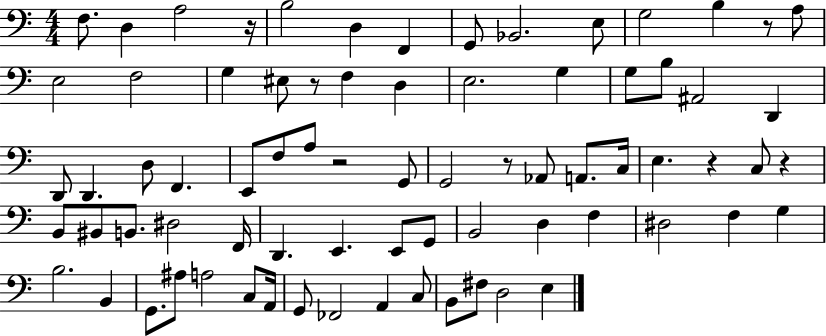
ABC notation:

X:1
T:
M:4/4
L:1/8
K:C clef=bass
F,3/2 D,2 A,4 z/2 | B,4 D,2 F,,2 | G,, _B,,6 E, | G,4 B,2 z A, |
E,4 F,4 | G,2 ^E, z F,2 D,2 | E,6 G,2 | G, B, ^A,,4 D,,2 |
D,, D,,3 D, F,,3 | E,, F, A, z4 G,, | G,,4 z _A,, =A,,3/2 C,/2 | E,3 z2 C, z2 |
B,, ^B,, =B,,3/2 ^D,4 F,,/2 | D,,3 E,,3 E,, G,, | B,,4 D,2 F,2 | ^D,4 F,2 G,2 |
B,6 B,,2 | G,,3/2 ^A, =A,4 C, =A,,/2 | G,, _F,,4 A,,2 C, | B,, ^F, D,4 E,2 |]